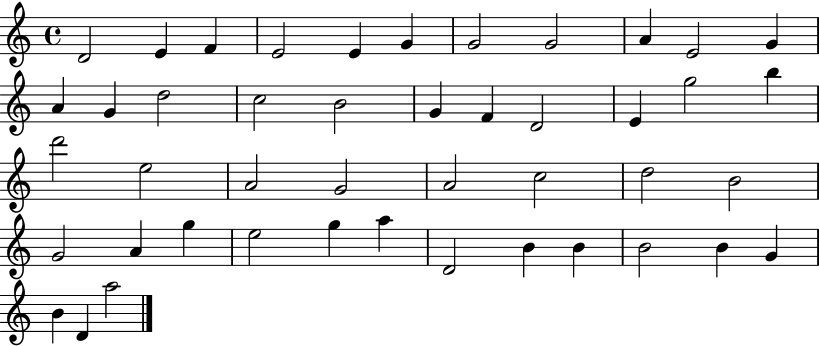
{
  \clef treble
  \time 4/4
  \defaultTimeSignature
  \key c \major
  d'2 e'4 f'4 | e'2 e'4 g'4 | g'2 g'2 | a'4 e'2 g'4 | \break a'4 g'4 d''2 | c''2 b'2 | g'4 f'4 d'2 | e'4 g''2 b''4 | \break d'''2 e''2 | a'2 g'2 | a'2 c''2 | d''2 b'2 | \break g'2 a'4 g''4 | e''2 g''4 a''4 | d'2 b'4 b'4 | b'2 b'4 g'4 | \break b'4 d'4 a''2 | \bar "|."
}